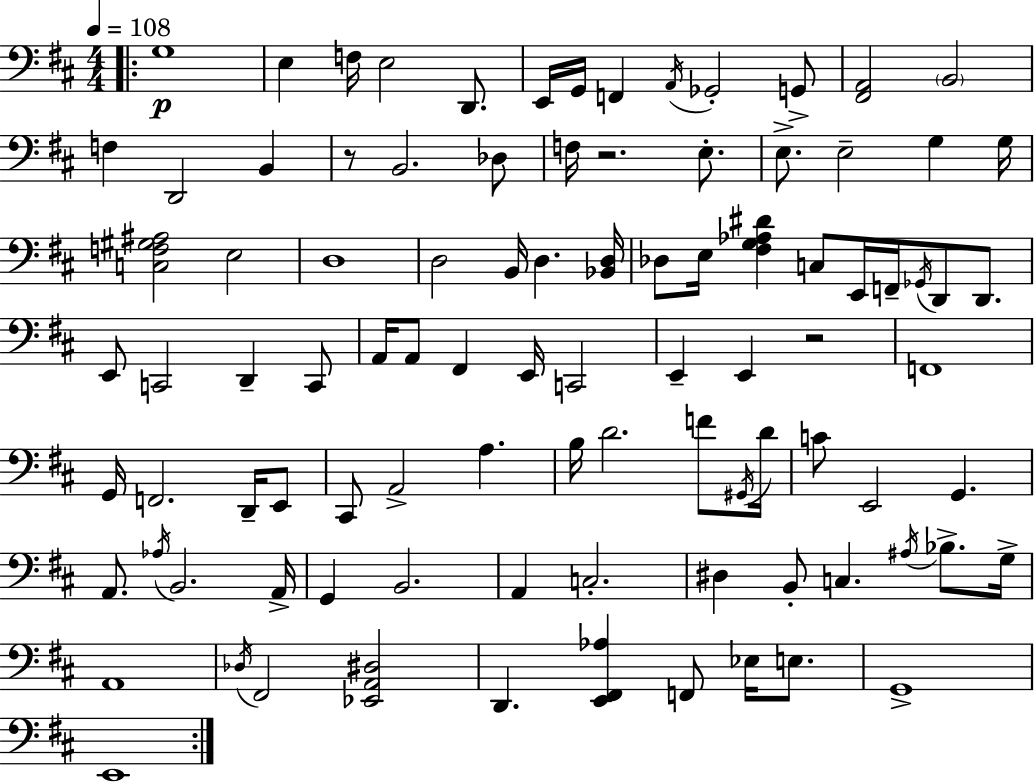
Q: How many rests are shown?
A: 3